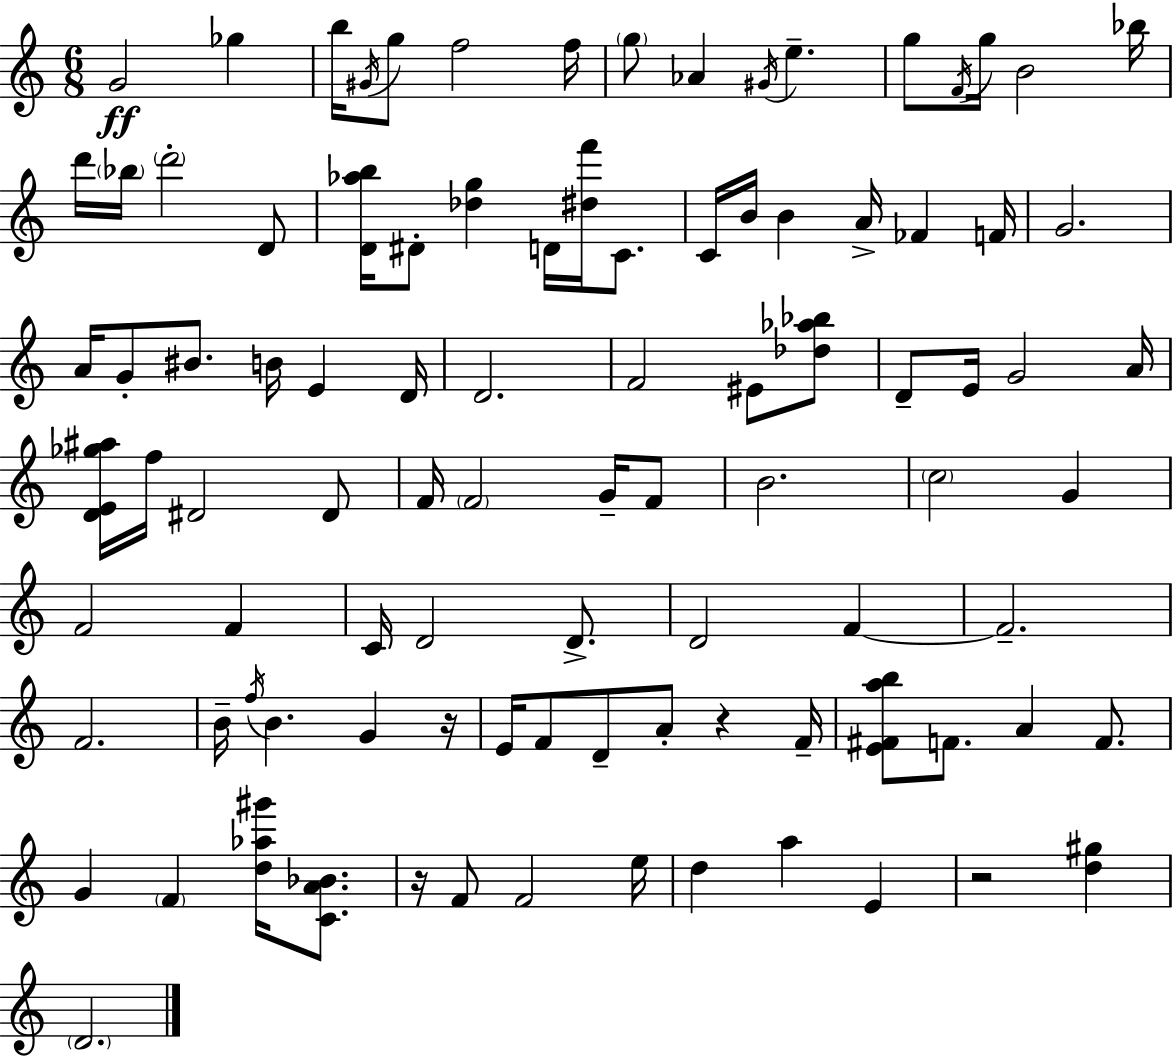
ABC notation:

X:1
T:
M:6/8
L:1/8
K:Am
!ff!G4 _g2 | b/2 {/^G/2} =g f4 f/2 | g _A2 {/^G/2} !tenuto!e3 | g {/F/2} g/2 B4 _b/2 |
d'/2 _b/2 .d'4 D | [D_ab]/2 .^D [_dg]2 =D/2 [^df']/2 C3/2 | C/2 B/2 B2 !accent!A/2 _F2 =F/2 | G6 |
A/2 .G ^B3/2 =B/2 E2 D/2 | D6 | F4 ^E [_d_a_b] | !tenuto!D E/2 G4 A/2 |
[DE_g^a]/2 f/2 ^D4 ^D | F/2 F4 !tenuto!G/2 F | B6 | c4 G2 |
F4 F2 | C/2 D4 !accent!D3/2 | D4 F2- | !tenuto!F6 |
F6 | !tenuto!B/2 {/f/2} B3 G2 z/2 | E/2 F !tenuto!D .A z2 !tenuto!F/2 | [E^Fab] =F3/2 A2 =F3/2 |
G2 F2 [d_a^g']/2 [C=A_B]3/2 | z/2 F F4 e/2 | d2 a2 E2 | z4 [d^g]2 |
D6 |]